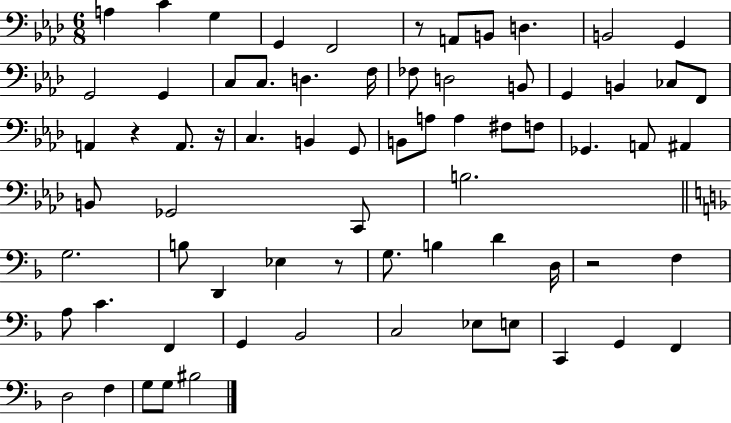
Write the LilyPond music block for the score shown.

{
  \clef bass
  \numericTimeSignature
  \time 6/8
  \key aes \major
  a4 c'4 g4 | g,4 f,2 | r8 a,8 b,8 d4. | b,2 g,4 | \break g,2 g,4 | c8 c8. d4. f16 | fes8 d2 b,8 | g,4 b,4 ces8 f,8 | \break a,4 r4 a,8. r16 | c4. b,4 g,8 | b,8 a8 a4 fis8 f8 | ges,4. a,8 ais,4 | \break b,8 ges,2 c,8 | b2. | \bar "||" \break \key f \major g2. | b8 d,4 ees4 r8 | g8. b4 d'4 d16 | r2 f4 | \break a8 c'4. f,4 | g,4 bes,2 | c2 ees8 e8 | c,4 g,4 f,4 | \break d2 f4 | g8 g8 bis2 | \bar "|."
}